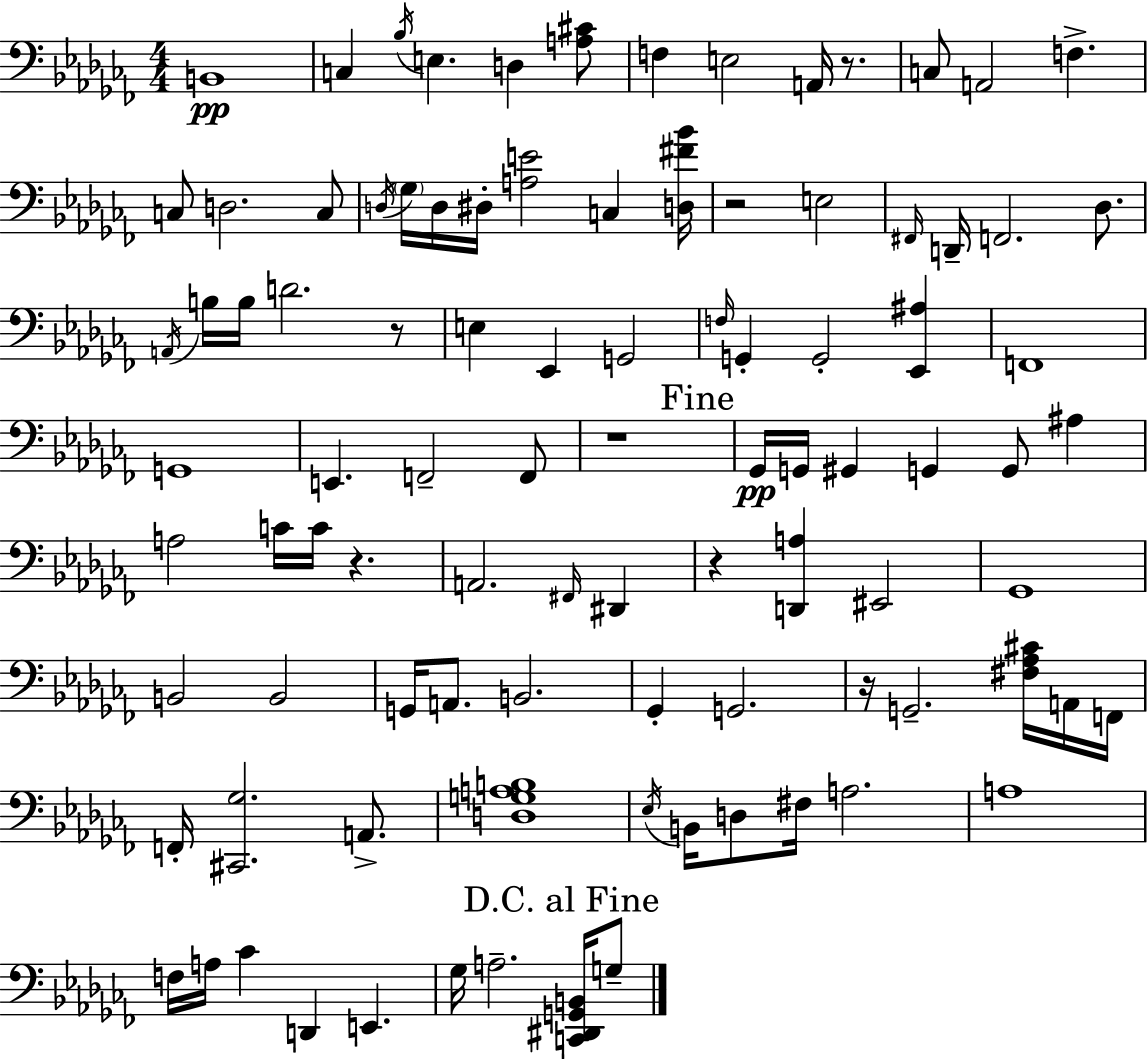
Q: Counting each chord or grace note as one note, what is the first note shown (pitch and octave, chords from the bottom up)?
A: B2